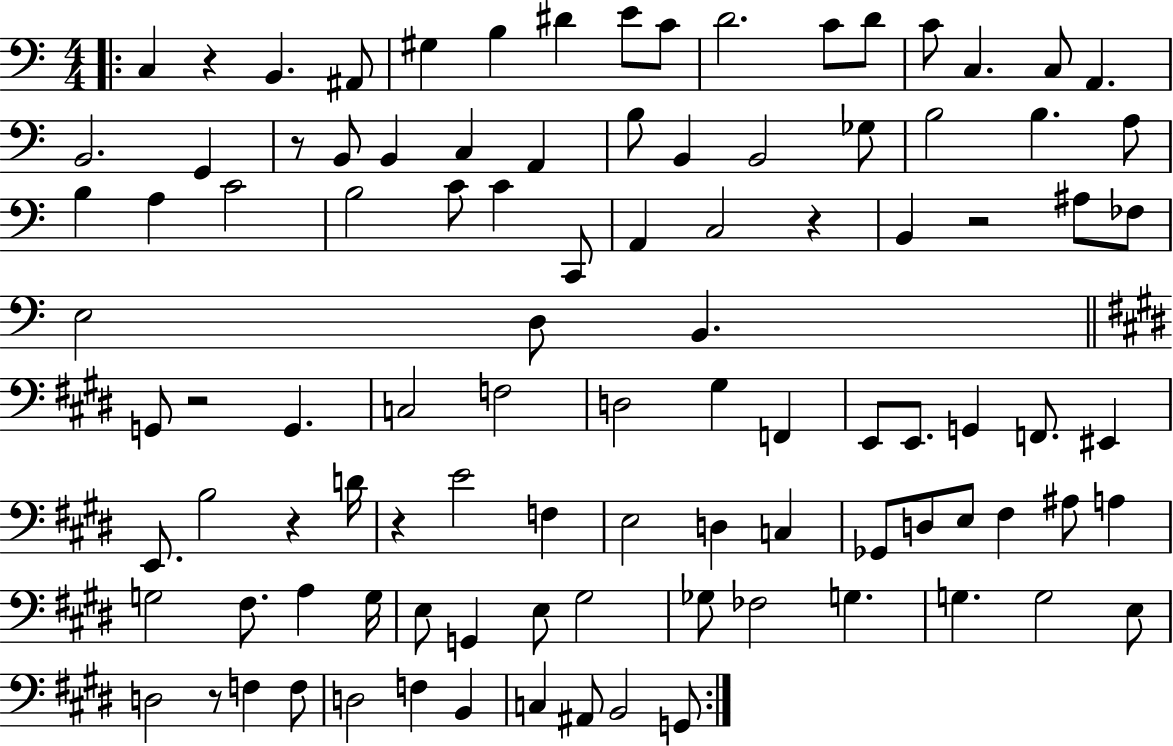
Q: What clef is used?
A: bass